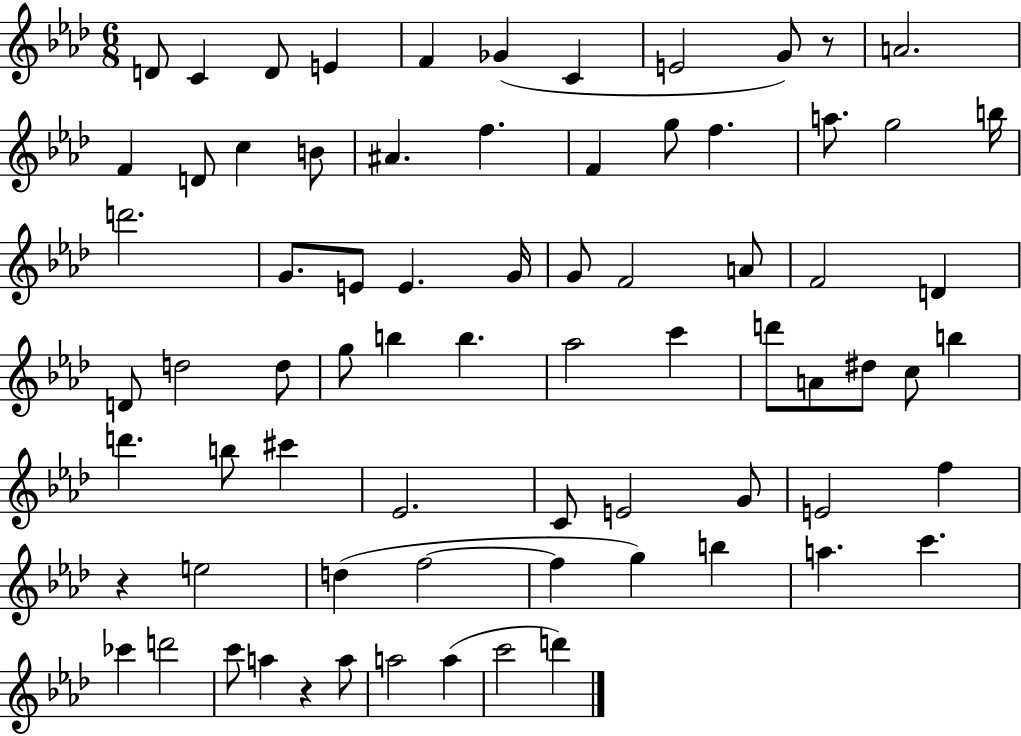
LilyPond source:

{
  \clef treble
  \numericTimeSignature
  \time 6/8
  \key aes \major
  d'8 c'4 d'8 e'4 | f'4 ges'4( c'4 | e'2 g'8) r8 | a'2. | \break f'4 d'8 c''4 b'8 | ais'4. f''4. | f'4 g''8 f''4. | a''8. g''2 b''16 | \break d'''2. | g'8. e'8 e'4. g'16 | g'8 f'2 a'8 | f'2 d'4 | \break d'8 d''2 d''8 | g''8 b''4 b''4. | aes''2 c'''4 | d'''8 a'8 dis''8 c''8 b''4 | \break d'''4. b''8 cis'''4 | ees'2. | c'8 e'2 g'8 | e'2 f''4 | \break r4 e''2 | d''4( f''2~ | f''4 g''4) b''4 | a''4. c'''4. | \break ces'''4 d'''2 | c'''8 a''4 r4 a''8 | a''2 a''4( | c'''2 d'''4) | \break \bar "|."
}